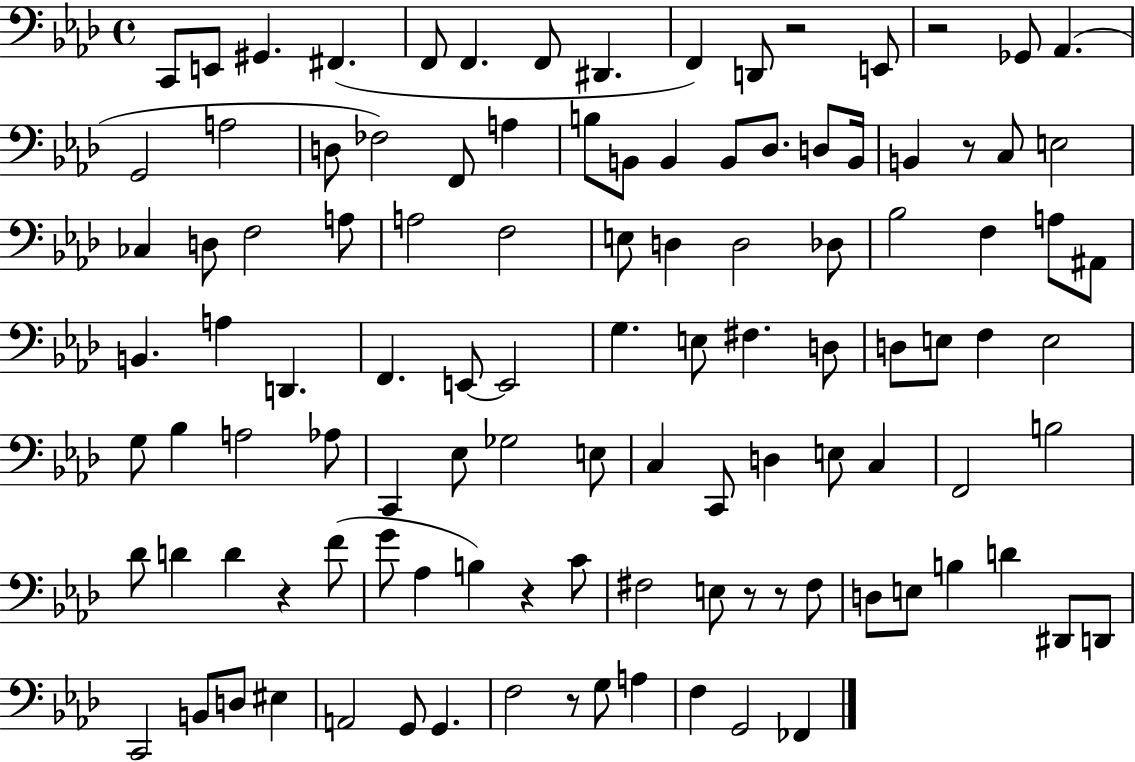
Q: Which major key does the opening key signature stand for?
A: Ab major